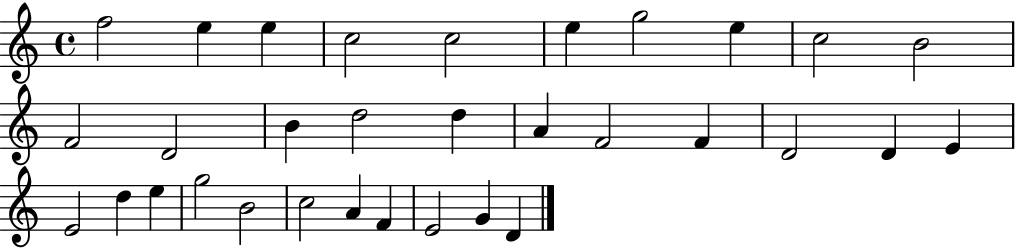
X:1
T:
M:C
L:1/8
K:C
f4 e2 e2 | c4 c4 | e2 g4 e2 | c4 B4 |
F4 D4 | B2 d4 d2 | A2 F4 F2 | D4 D2 E2 |
E4 d2 e2 | g4 B4 | c4 A2 F2 | E4 G2 D2 |]